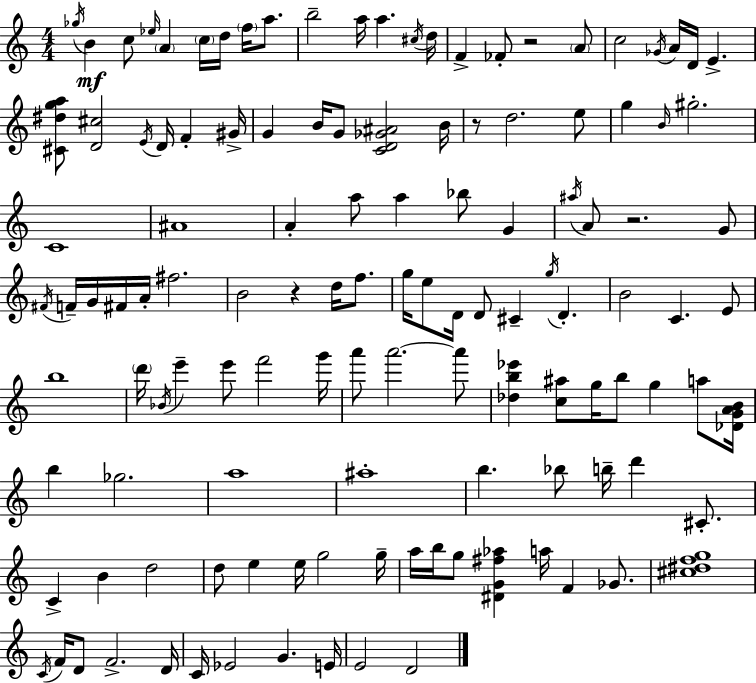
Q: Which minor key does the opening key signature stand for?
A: A minor